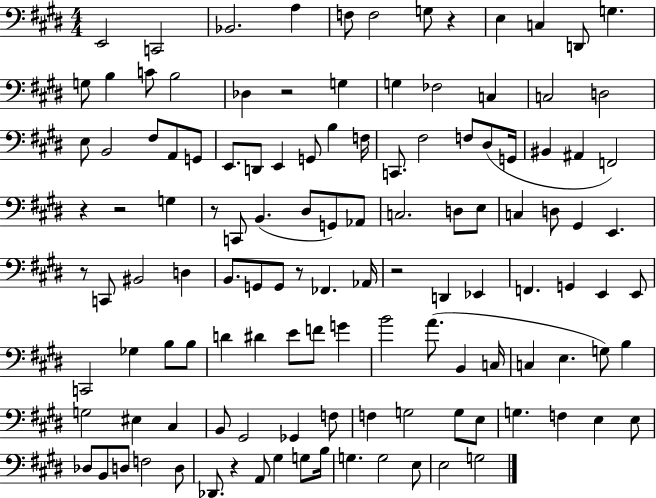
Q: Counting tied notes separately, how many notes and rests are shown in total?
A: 124